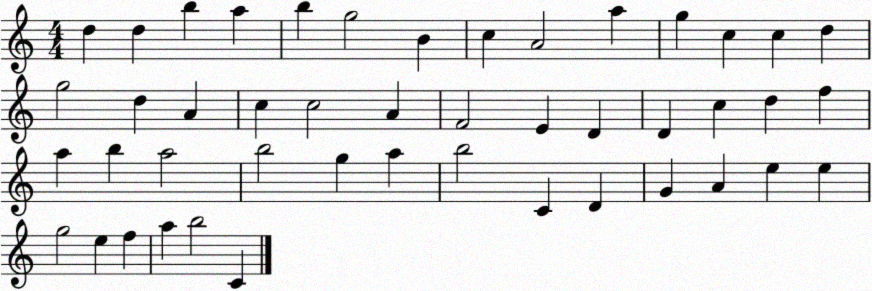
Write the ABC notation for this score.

X:1
T:
M:4/4
L:1/8
K:C
d2 d2 b2 a2 | b2 g4 B2 | c2 A4 a2 | g2 c2 c2 d2 |
g4 d2 A2 | c2 c4 A2 | F4 E2 D2 | D2 c2 d2 f2 |
a2 b2 a4 | b4 g2 a2 | b4 C2 D2 | G2 A2 e2 e2 |
g4 e2 f2 | a2 b4 C2 |]